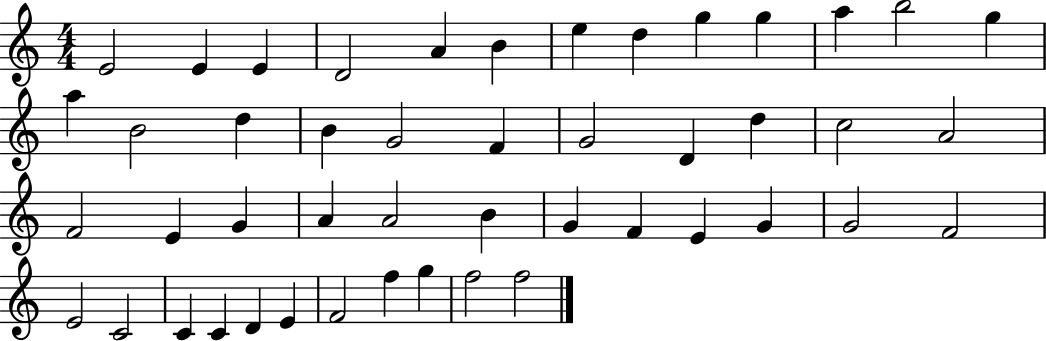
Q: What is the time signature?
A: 4/4